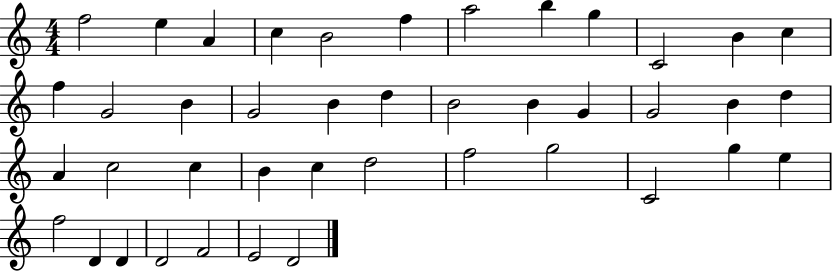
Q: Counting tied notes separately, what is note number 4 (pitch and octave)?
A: C5